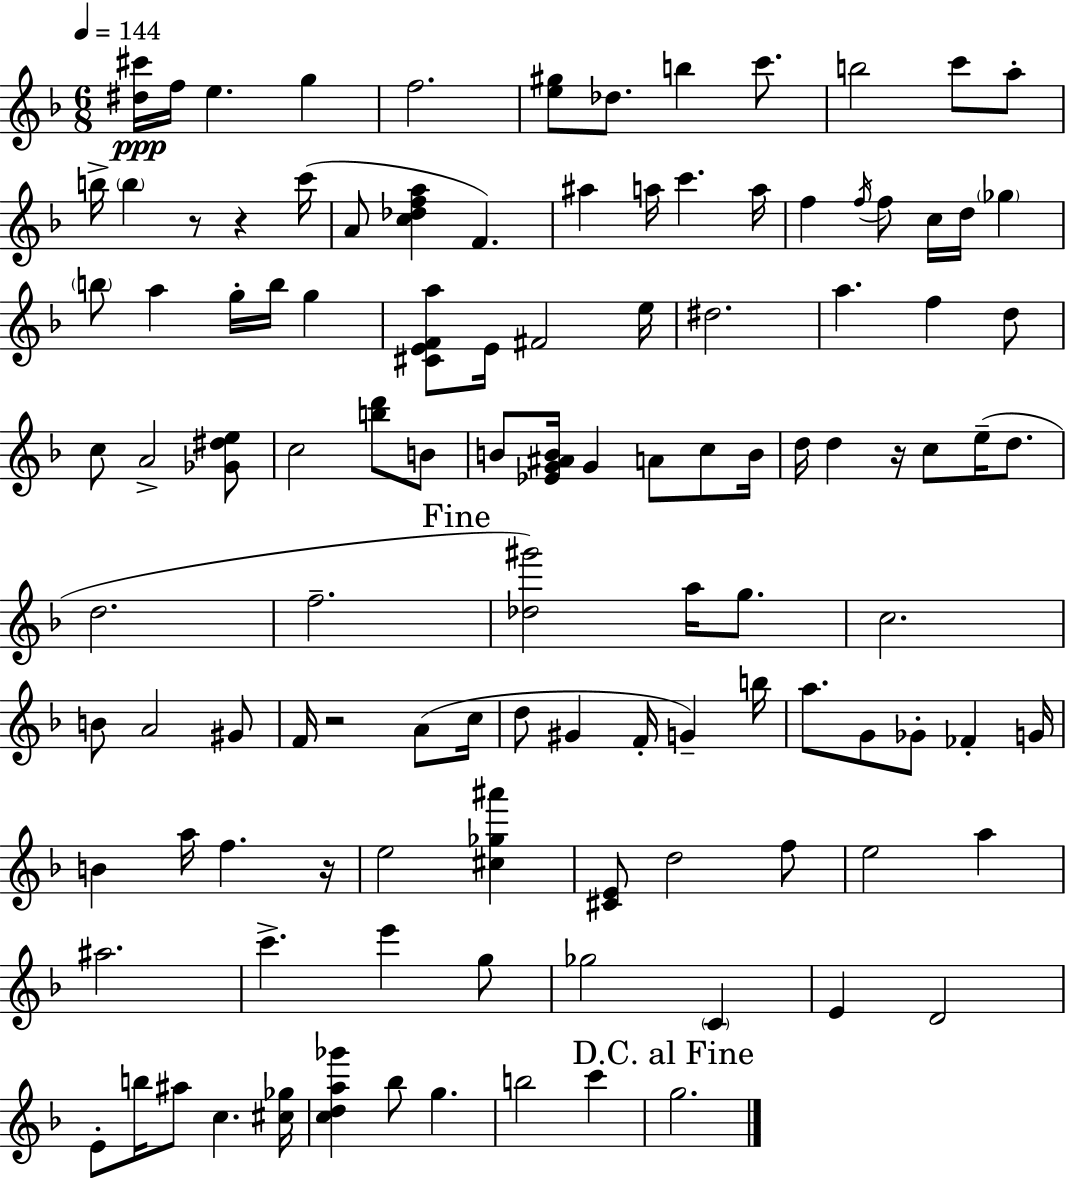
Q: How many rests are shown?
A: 5